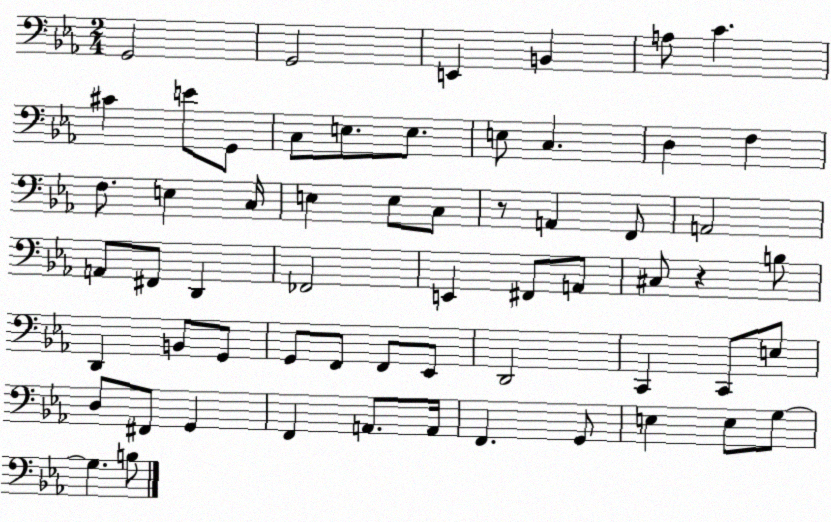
X:1
T:
M:2/4
L:1/8
K:Eb clef=bass
G,,4 | G,,4 | =E,,2 =B,,2 | =A, C3 |
^C2 =E G,, | C, =E,3/2 =E,3/2 | =E, C,3 | D,2 F,2 |
F,3/2 =E,2 C,/2 | =E,2 =E, C, | z =A,,2 F,, | =A,,4 |
=A,, ^F,, D,,2 | _F,,4 | =E,,2 ^F,, =A,, | ^C, z2 =B, |
D,,2 =B,, G,, | G,, F,, F,, E,, | D,,4 | C,,2 C,, =E, |
D, ^F,, G,,2 | F,,2 =A,,3/2 =A,,/2 | F,,3 G,, | =E,2 =E, G,- |
G,3 =B, |]